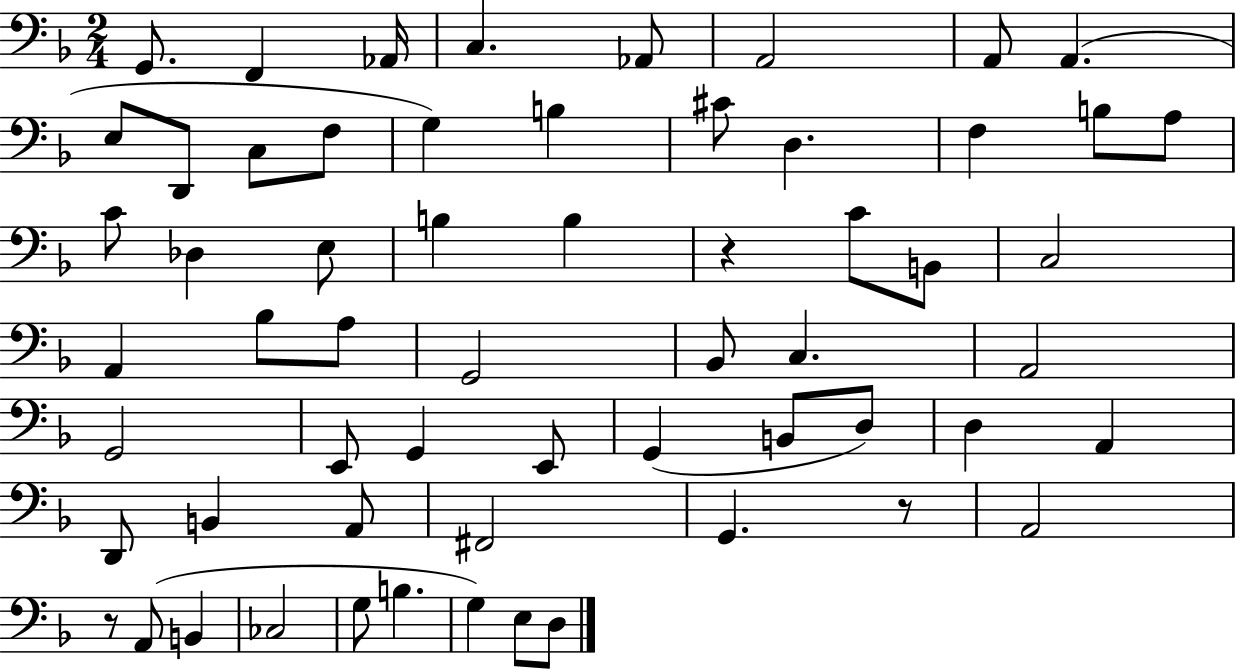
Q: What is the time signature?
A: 2/4